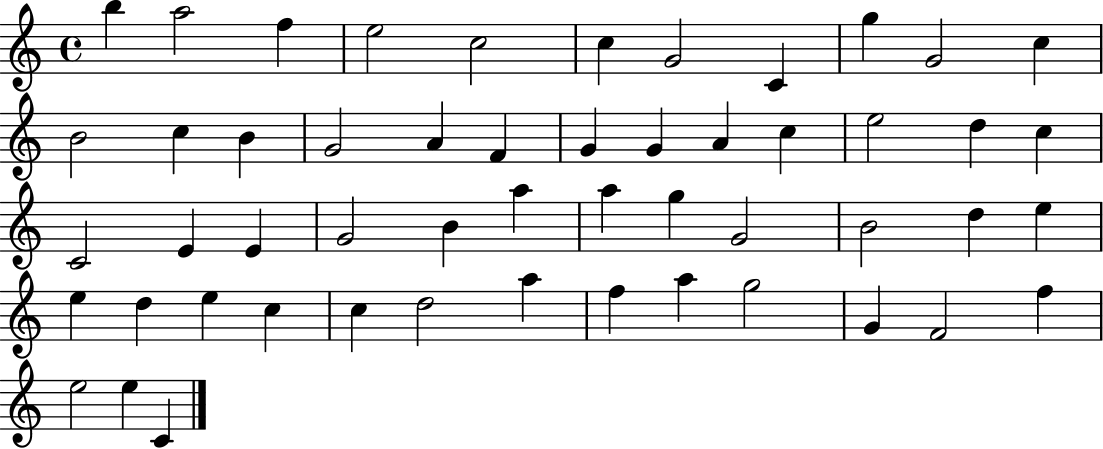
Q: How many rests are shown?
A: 0